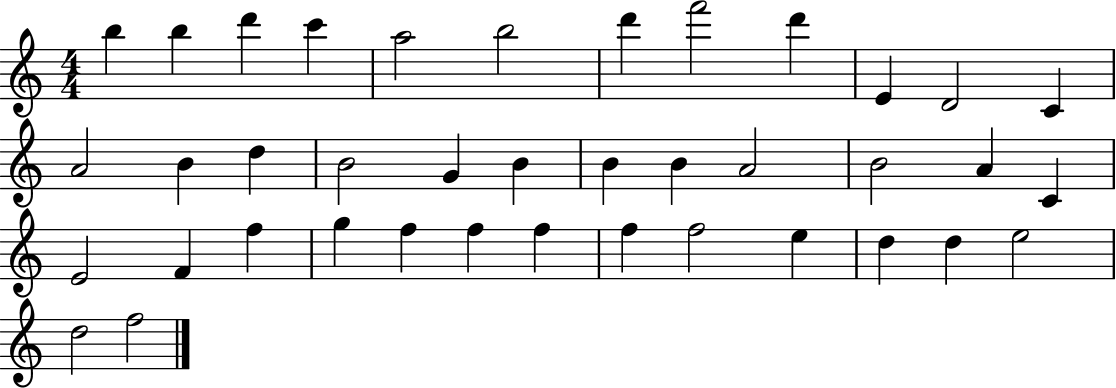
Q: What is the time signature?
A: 4/4